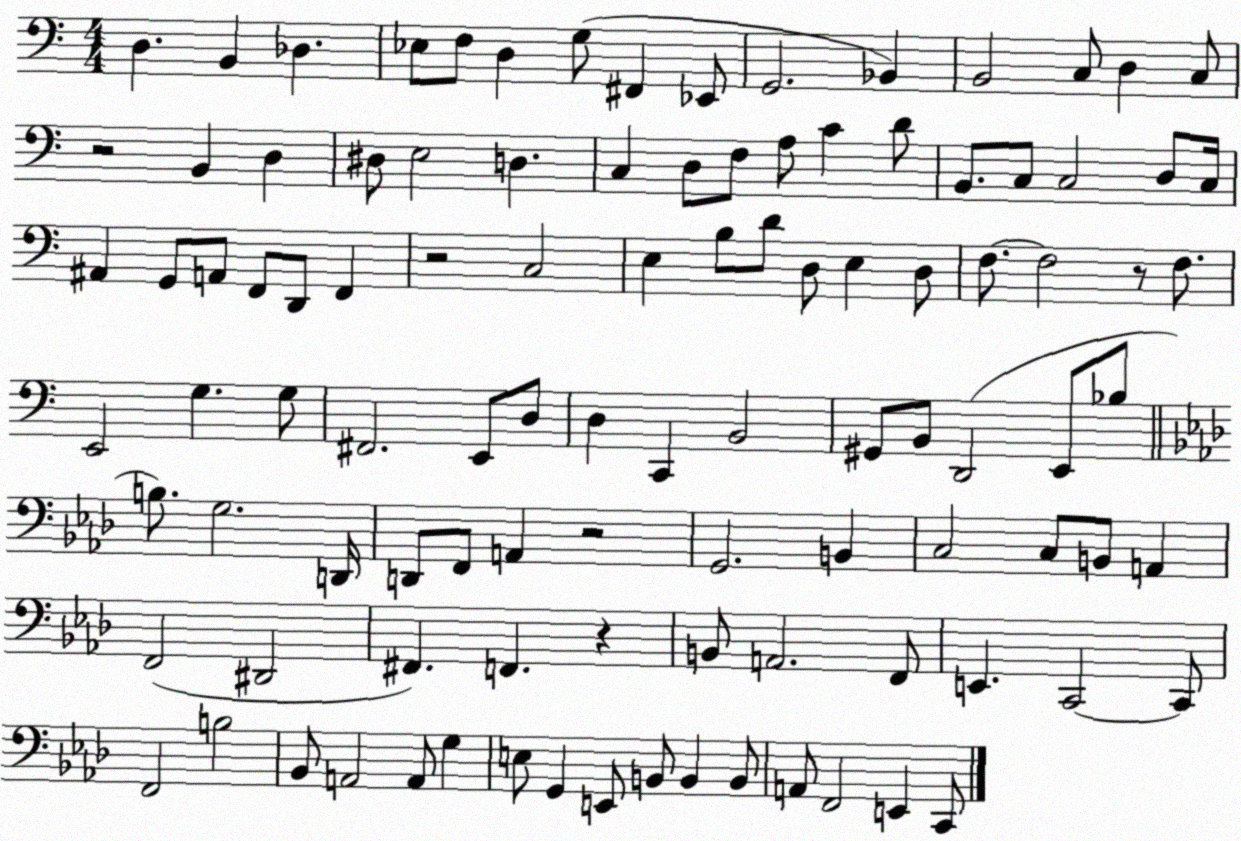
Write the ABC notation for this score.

X:1
T:
M:4/4
L:1/8
K:C clef=bass
D,3 B,,2 _D,3 | _E, F, D,2 (G, ^F,,2 _E,, | G,,6 _B,,2) | B,,4 C, D,2 C, |
z4 B,,2 D,2 | ^D, E,4 =D,3 | C,2 D, F, A, C2 D | B,,3/2 C, C,4 D, C,/2 |
^A,,2 G,, =A,, F,, D,, F,,2 | z4 C,4 | E,2 B, D D, E,2 D, | F,3/2- F,4 z F,3/2 |
E,,4 G,3 G, | ^F,,6 E,, D, | D,2 C,,2 B,,4 | ^G,, B,, (D,,4 E,, _B, ||
K:Ab clef=bass
=B,3/2) G,6 =D,,/2 | =D,, F,, =A,,2 z4 | G,,6 =B,,2 | C,4 C, =B,, =A,,2 |
(F,,4 ^D,,4 | ^F,,3) =F,,3 z2 | =B,, =A,,6 F,, | =E,,3 C,,4- C,, |
F,,4 =B,4 | B,, =A,,4 =A,, G,2 | =E, G,,2 =E,, =B,, =B,,2 =B,, | =A,, F,,4 =E,,2 C,, |]